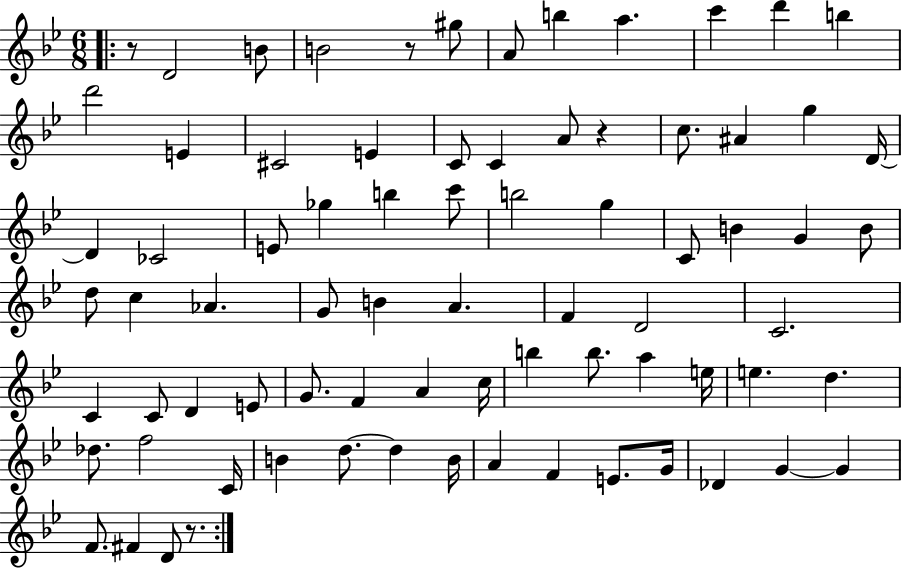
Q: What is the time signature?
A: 6/8